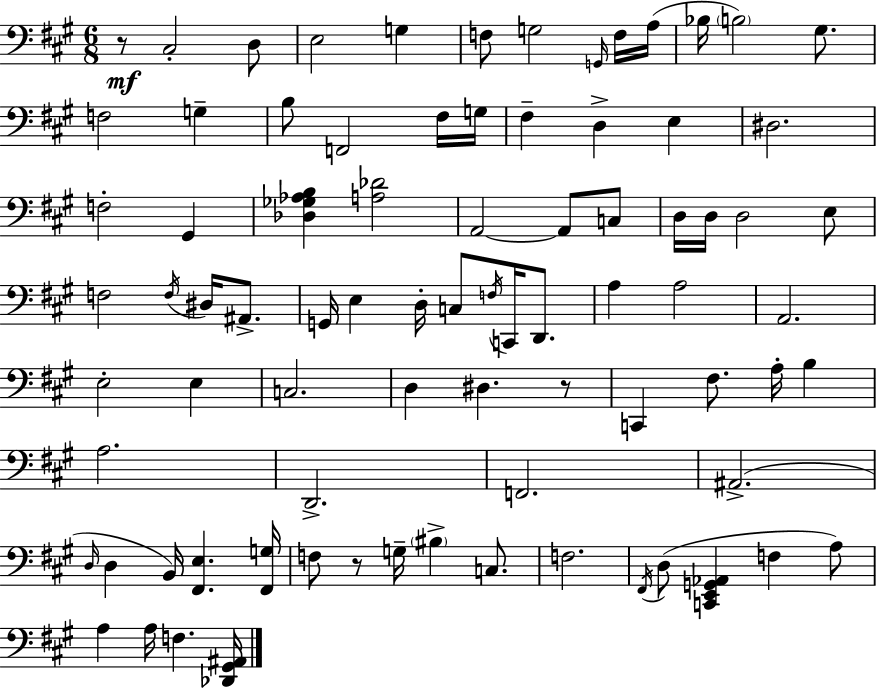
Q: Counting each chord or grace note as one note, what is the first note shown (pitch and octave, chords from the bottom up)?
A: C#3